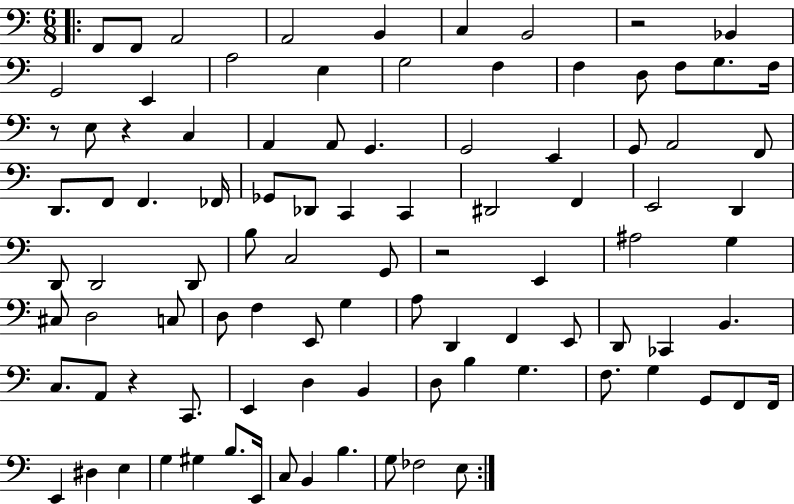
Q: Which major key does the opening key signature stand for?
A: C major